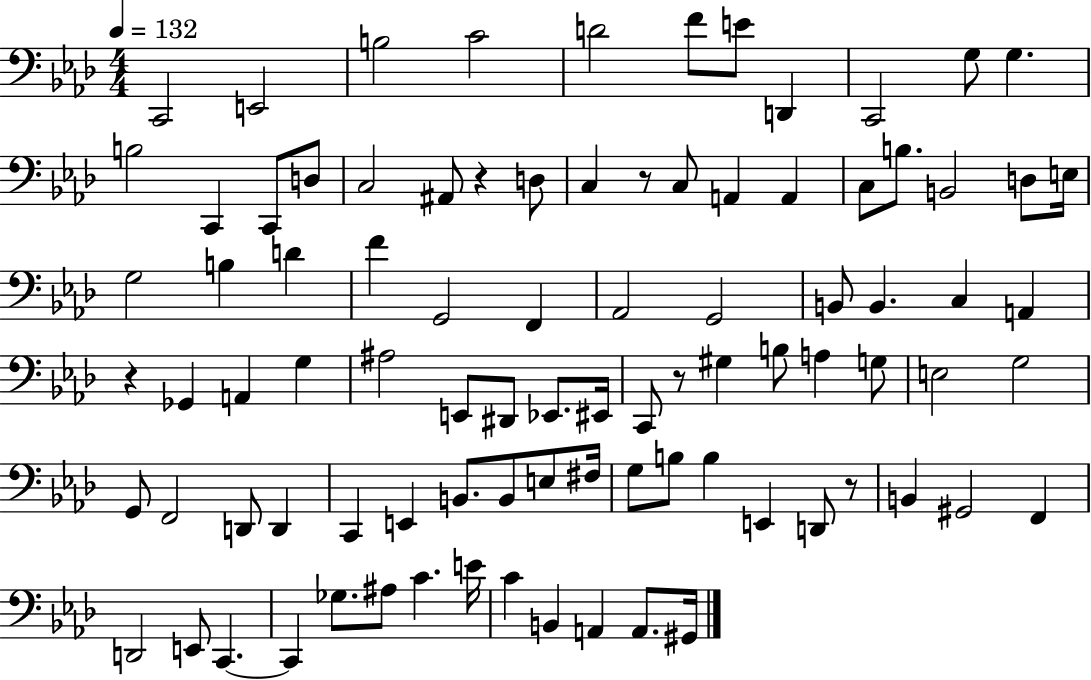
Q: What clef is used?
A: bass